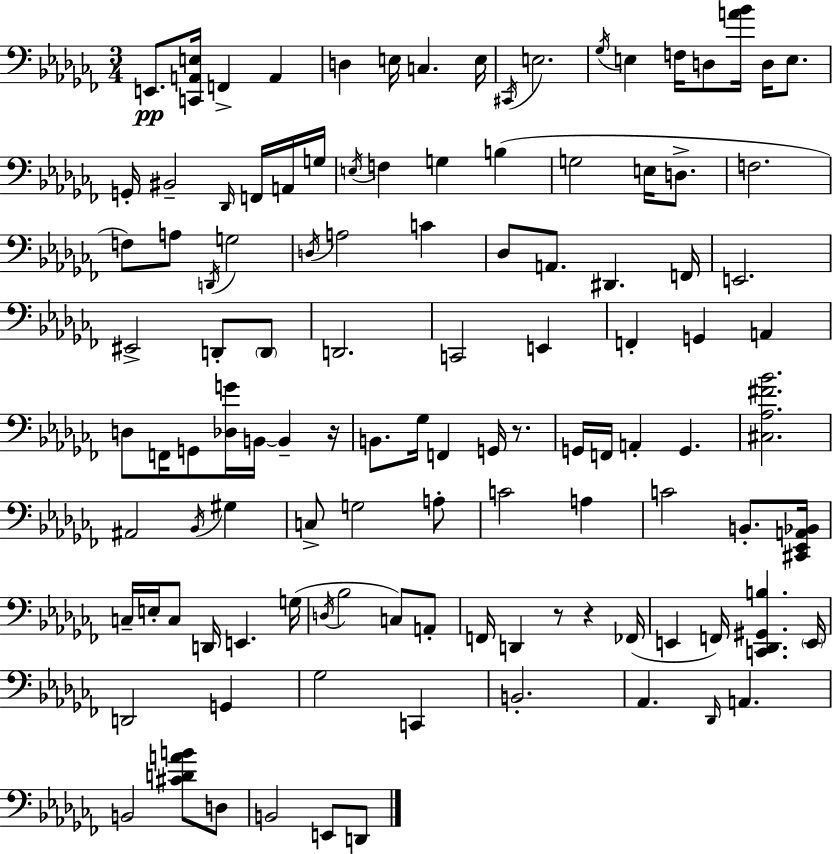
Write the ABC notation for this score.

X:1
T:
M:3/4
L:1/8
K:Abm clef=bass
!pp!=E,,3/2 [=C,,=A,,=E,]/2 !accent!=F,,2 =A,,2 | =D,2 =E,/2 =C,3 =E,/2 | {/^C,,/2} =E,6 | {/G,/2} =E,2 =F,/2 =D, [=AB]/2 =D,/2 =E,3/2 |
.=G,,/2 !tenuto!^B,,4 {D,,/2} =F,,/2 =A,,/2 =G,/2 | {/=E,/2} =F,2 =G,2 (=B,2 | =G,4 =E,/2 !accent!=D,3/2 | =F,6 |
=F,) =A, {/=D,,/2} =G,4 | {/=D,/2} =A,4 =C2 | D, =A,,3/2 ^D,,3 =F,,/2 | =E,,6 |
!accent!^E,,4 .=D,, =D,, | =D,,6 | =C,,4 =E,,2 | .=F,,2 =G,,2 =A,,2 |
=D, =F,,/2 =G,, [_D,=G]/2 =B,,/2- !tenuto!=B,,2 z/2 | =B,,3/2 G,/2 =F,,2 =G,,/2 z3/2 | =G,,/2 =F,,/2 .=A,,2 =G,,3 | [^C,A,^FB]6 |
^A,,4 {/B,,/2} ^G,2 | !accent!=C, =G,4 .=A, | =C4 =A,2 | =C4 .=B,,3/2 [^C,,E,,=A,,_B,,]/2 |
!tenuto!=C,/2 .=E,/2 =C, =D,,/2 =E,,3 (=G,/2 | {/=D,/2} B,4 =C,) .=A,, | =F,,/2 =D,,2 z z2 (_F,,/2 | =E,,2 =F,,/2) [=C,,D,,^G,,=B,]3 =E,,/2 |
=D,,4 =G,,2 | G,4 =C,,2 | .=B,,6 | A,,3 {D,,/2} =A,,3 |
=B,,4 [^C=D=A=B] =D, | =B,,4 =E,, =D,, |]